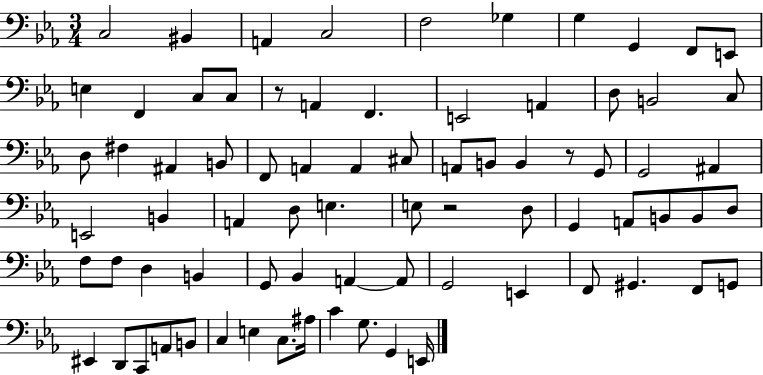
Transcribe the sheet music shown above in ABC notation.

X:1
T:
M:3/4
L:1/8
K:Eb clef=bass
C,4 ^B,,2 | =A,,2 C,4 | F,4 _G,2 | G,2 G,,2 F,, =E,, |
=E,2 F,,2 C, C, | z =A,,2 F,,3 | =E,,4 =A,,2 | D, =B,,4 C, |
D, ^F,2 ^A,,2 =B,, | F,, =A,,2 =A,,2 ^C, | =A,, =B,, =B,,2 z G,, | G,,4 ^A,,2 |
=E,,4 =B,,2 | =A,,2 D, =E,3 | =E, z4 D, | G,,2 =A,, =B,, =B,, D, |
F, F, D,2 =B,,2 | G,, B,,2 =A,,2- =A,, | G,,4 =E,,2 | F,, ^G,,3 F,, =G,, |
^E,,2 D,, C,, =A,, =B,, | C,2 =E,2 C,3/2 ^A,/2 | C2 G,3/2 G,,2 =E,,/2 |]